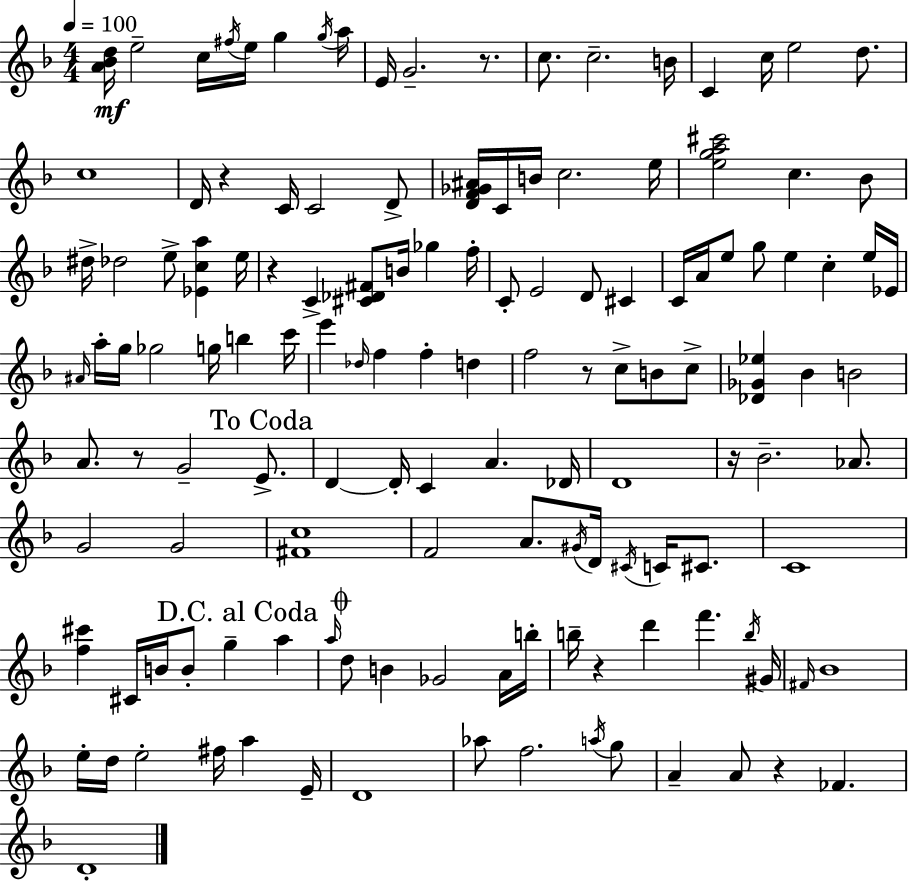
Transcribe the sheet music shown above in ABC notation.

X:1
T:
M:4/4
L:1/8
Q:1/4=100
K:F
!mf![ABd]/2 !tenuto!e4 c/2 {/^f/2} e/2 g2 {/g/2} a/2 | E/2 !tenuto!G6 z3/2 | c3/2 !tenuto!c6 =B/2 | C2 c/2 e4 d3/2 |
c8 | D/2 z2 C/2 C4 !accent!D | [DF_G^A]/2 C/2 =B/2 c6 e/2 | [ega^c']4 =c3 B |
!accent!^d/2 _d4 !accent!e [_Eca]2 =e/2 | z2 !accent!C2 [^C_D^F] =B/2 _g2 .=f/2 | .C E4 D ^C2 | C/2 A/2 e g e2 .c2 e/2 _E/2 |
{^A/2} .=a/2 g/2 _g4 =g/2 =b2 c'/2 | e'2 {_d/2} f2 .f2 =d2 | f4 z !accent!c =B !accent!c | [_D_G_e]2 B2 =B4 |
A3/2 z !tenuto!G4 !accent!E3/2 "^To Coda"| D2- .D/2 C2 A3 _D/2 | D8 | z/2 !tenuto!B6 _A3/2 |
G4 G4 | [^Fc]8 | F4 A3/2 {/^G/2} D/2 {/^C/2} =C/2 ^C3/2 | C8 |
[f^c']2 ^C/2 =B/2 .=B !tenuto!g2 a2 "^D.C. al Coda"| {a/2} !coda!d =B2 _G4 A/2 .=b/2 | !tenuto!=b/2 z2 d'2 f'3 {/=b/2} ^G/2 | {^F/2} B8 |
.e/2 d/2 .e4 ^f/2 a2 !tenuto!E/2 | D8 | _a f6 {/=a/2} g | !tenuto!A2 A z2 _F3 |
.D8 |]